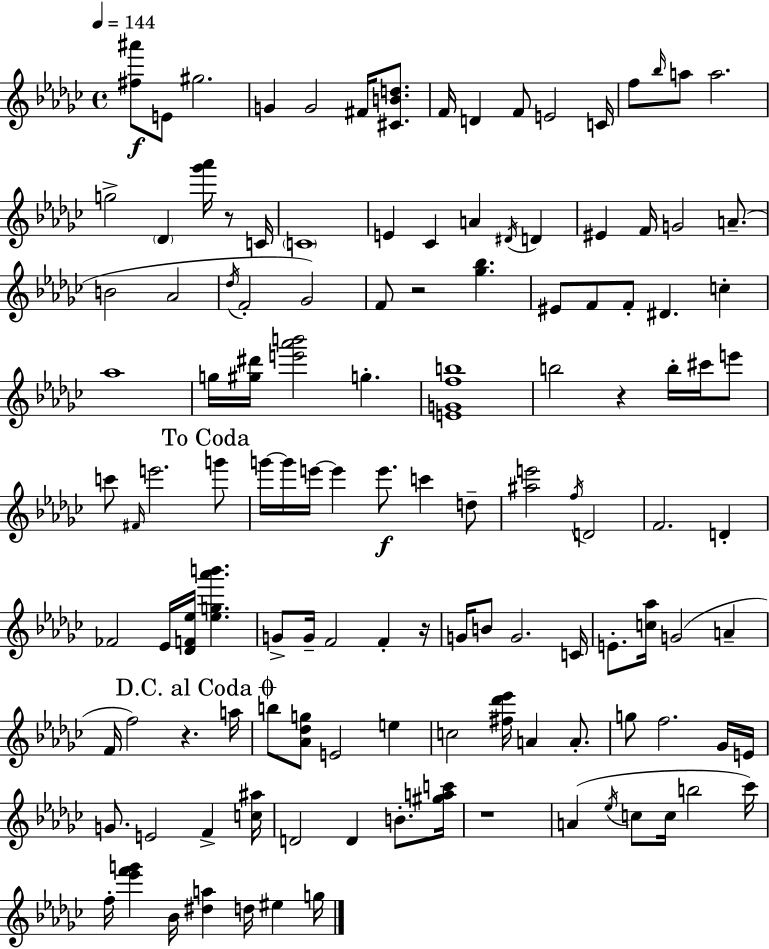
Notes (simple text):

[F#5,A#6]/e E4/e G#5/h. G4/q G4/h F#4/s [C#4,B4,D5]/e. F4/s D4/q F4/e E4/h C4/s F5/e {Bb5/s} A5/e A5/h. G5/h Db4/q [Gb6,Ab6]/s R/e C4/s C4/w E4/q Cb4/q A4/q {D#4/s} D4/q E#4/q F4/s G4/h A4/e. B4/h Ab4/h {Db5/s} F4/h Gb4/h F4/e R/h [Gb5,Bb5]/q. E#4/e F4/e F4/e D#4/q. C5/q Ab5/w G5/s [G#5,D#6]/s [E6,Ab6,B6]/h G5/q. [E4,G4,F5,B5]/w B5/h R/q B5/s C#6/s E6/e C6/e {F#4/s} E6/h. G6/e G6/s G6/s E6/s E6/q E6/e. C6/q D5/e [A#5,E6]/h {F5/s} D4/h F4/h. D4/q Fb4/h Eb4/s [Db4,F4,Eb5]/s [Eb5,G5,Ab6,B6]/q. G4/e G4/s F4/h F4/q R/s G4/s B4/e G4/h. C4/s E4/e. [C5,Ab5]/s G4/h A4/q F4/s F5/h R/q. A5/s B5/e [Ab4,Db5,G5]/e E4/h E5/q C5/h [F#5,Db6,Eb6]/s A4/q A4/e. G5/e F5/h. Gb4/s E4/s G4/e. E4/h F4/q [C5,A#5]/s D4/h D4/q B4/e. [G#5,A5,C6]/s R/w A4/q {Eb5/s} C5/e C5/s B5/h Cb6/s F5/s [Eb6,F6,G6]/q Bb4/s [D#5,A5]/q D5/s E#5/q G5/s